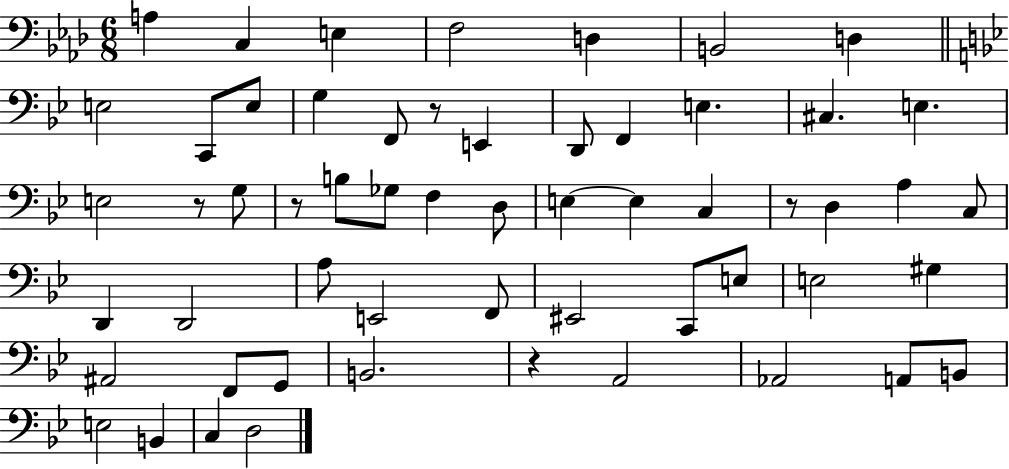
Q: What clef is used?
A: bass